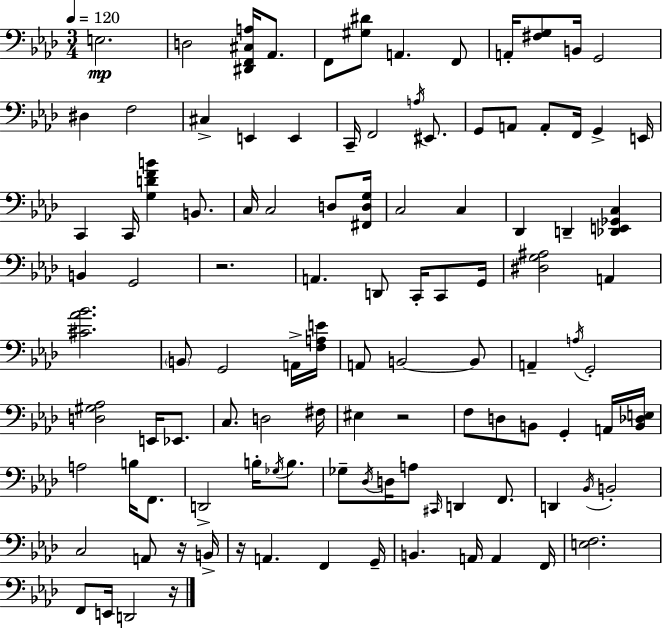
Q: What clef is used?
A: bass